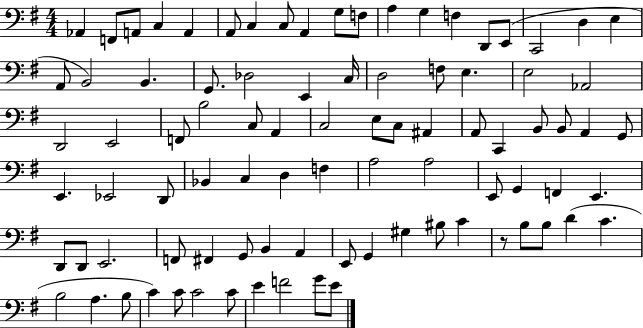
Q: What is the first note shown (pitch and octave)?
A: Ab2